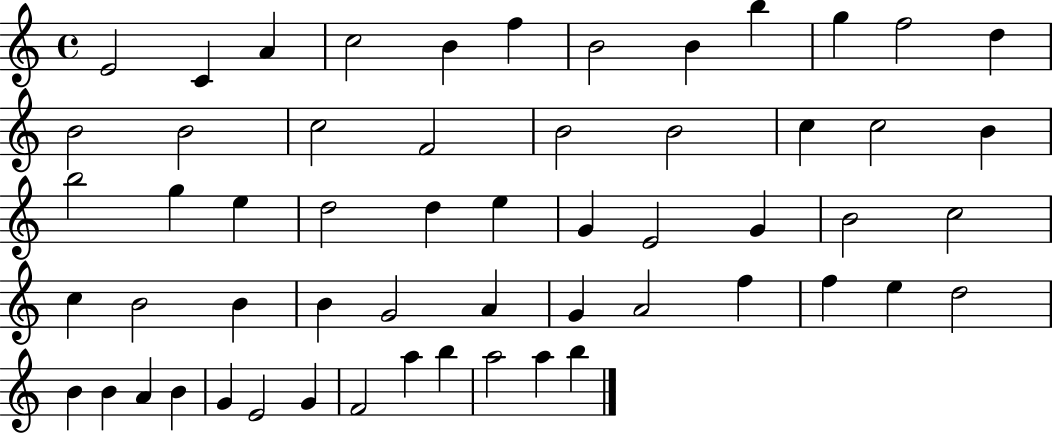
X:1
T:
M:C
L:1/8
K:C
E4 C2 A2 | c4 B2 f2 | B4 B2 b2 | g2 f4 d2 |
B4 B4 | c4 F4 | B4 B4 | c2 c4 B2 |
b4 g2 e2 | d4 d2 e2 | G2 E4 G2 | B4 c4 |
c2 B4 B2 | B2 G4 A2 | G2 A4 f2 | f2 e2 d4 |
B2 B2 A2 B2 | G2 E4 G2 | F4 a2 b2 | a4 a2 b2 |]